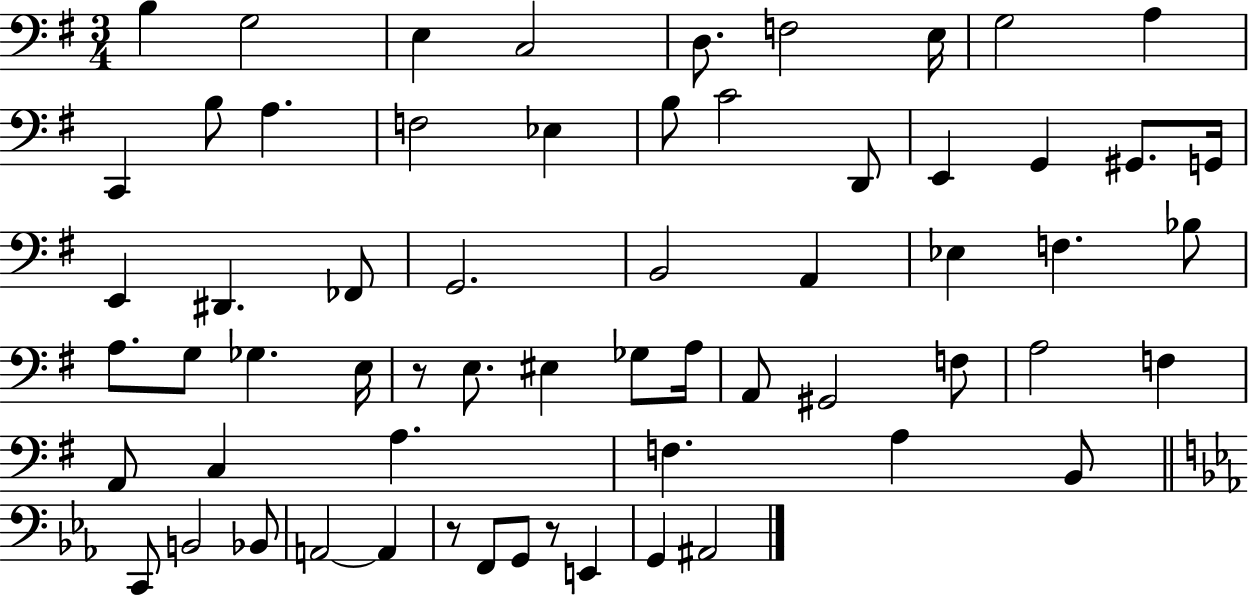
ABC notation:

X:1
T:
M:3/4
L:1/8
K:G clef=bass
B,2 G,4 | E,2 C,4 | D,3/2 =F,4 E,/2 | G,4 A,2 |
C,,2 B, A,3 | =F,4 _E,2 | B, C4 D,, | E,,2 G,,2 ^G,,3/2 =G,,/2 |
E,,2 ^D,,3 _F,, | G,,6 | B,,4 A,,2 | _E,2 =F,3 _B, |
A,3/2 G, _G,3 E,/2 | z E,3/2 ^E,2 _G, A,/2 | A,, ^G,,4 =F, | A,4 =F,2 |
A,, C,2 A,3 | =F,3 A,2 B,, ||
K:Eb clef=bass
C,, =B,,4 _B,, | =A,,4- =A,,2 | z F,, G,, z =E,,2 | G,,2 ^A,,4 |]